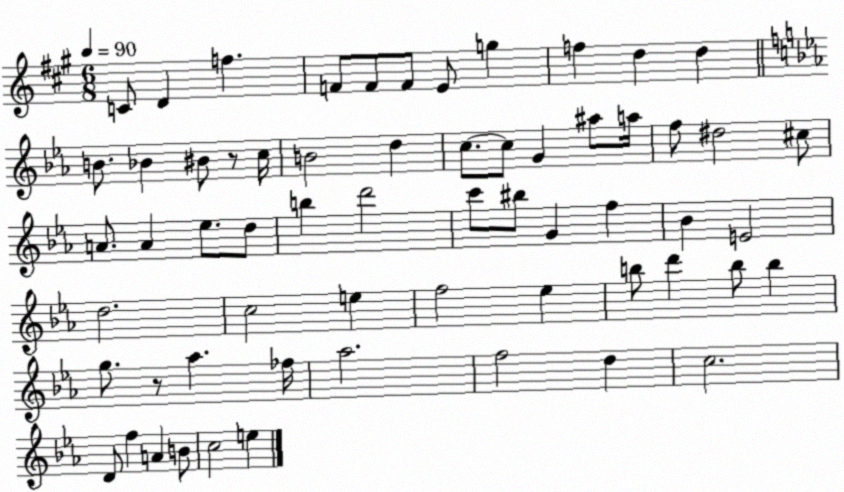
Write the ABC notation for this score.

X:1
T:
M:6/8
L:1/8
Q:1/4=90
K:A
=C D2 =f3 | =F =F =F E =g2 | =f2 d2 d2 ||
K:Eb
=B3/2 _B2 ^B z c/2 | =B4 d2 | c3/2- c G2 ^a =a/2 | f ^d4 ^c |
=A3/2 =A2 e3/2 d | =b2 d'4 | c' ^b G2 f2 | B2 =E4 |
d6 | c4 =e2 | f4 e2 | =b d'2 =b =b2 |
g3/2 z a3 _f/2 | a6 | f4 d2 | c6 |
D f2 =A2 =B | c4 =e2 |]